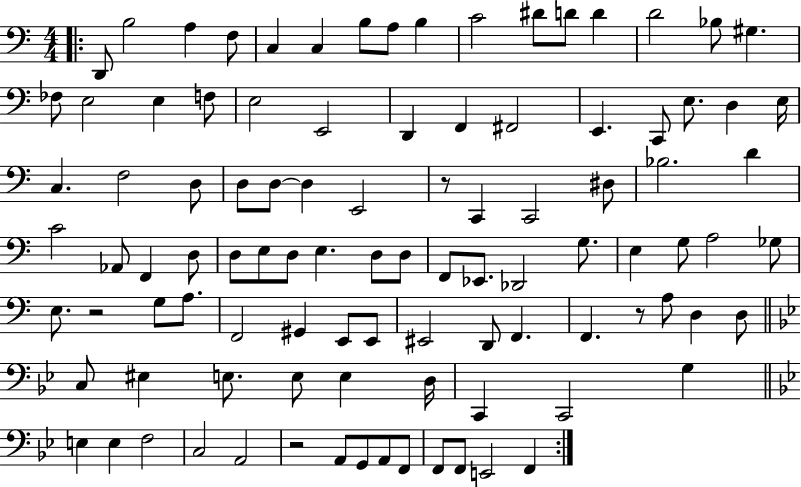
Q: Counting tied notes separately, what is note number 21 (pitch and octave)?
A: E3